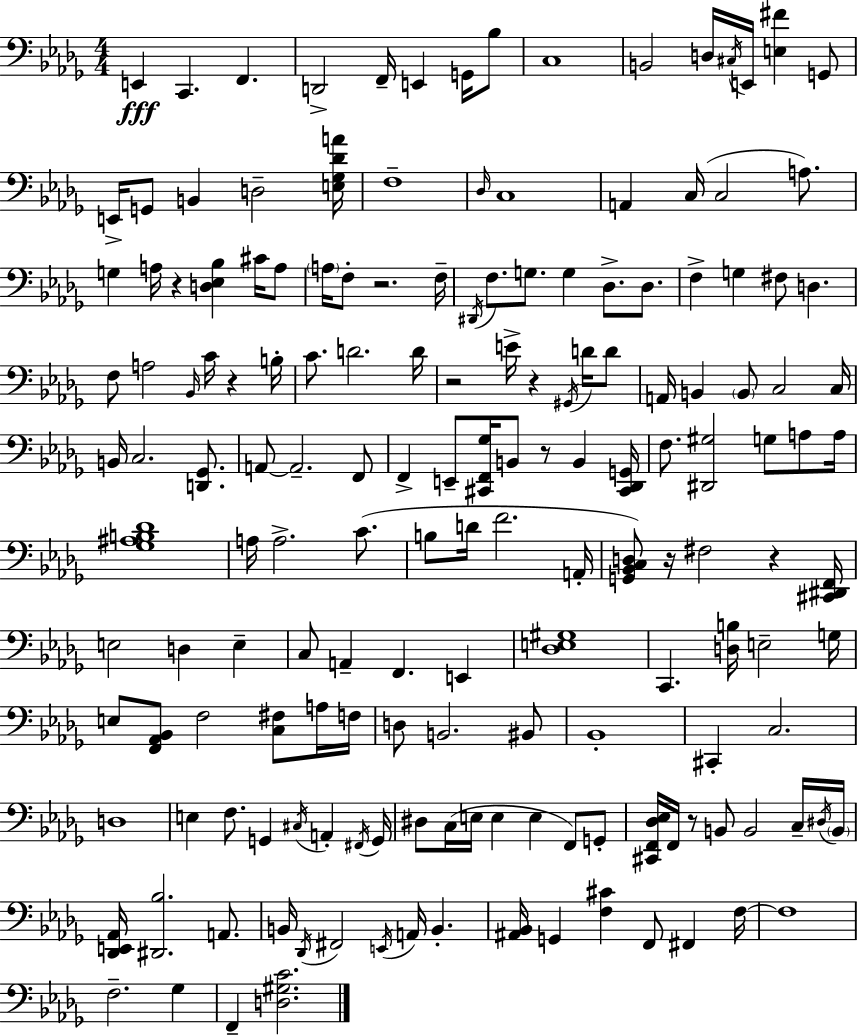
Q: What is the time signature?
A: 4/4